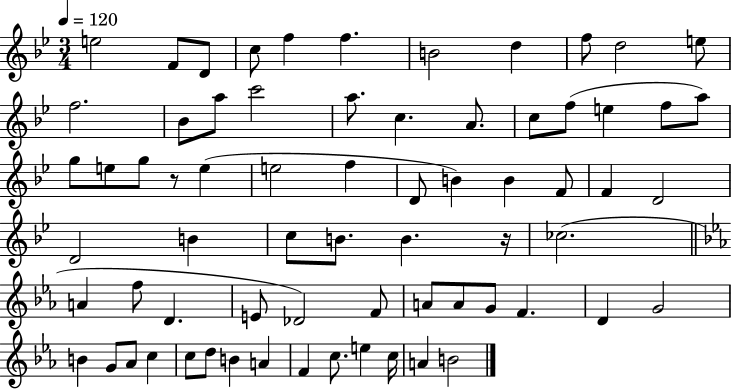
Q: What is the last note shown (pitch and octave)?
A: B4